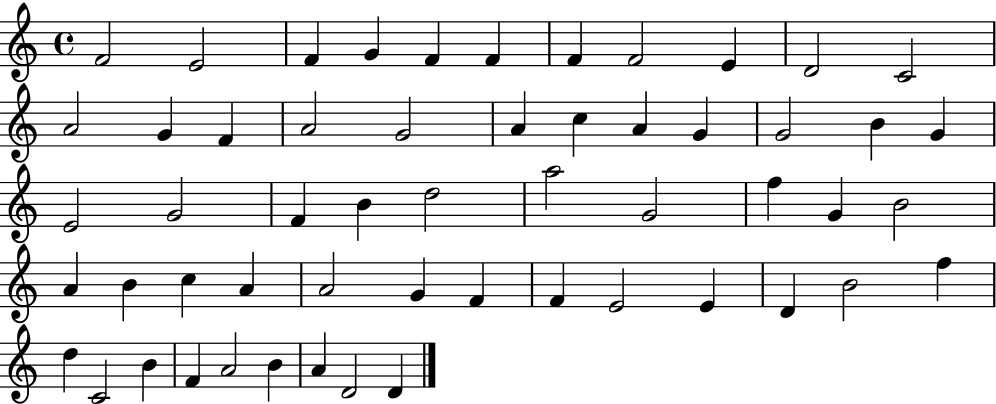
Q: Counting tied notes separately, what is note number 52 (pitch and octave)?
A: B4